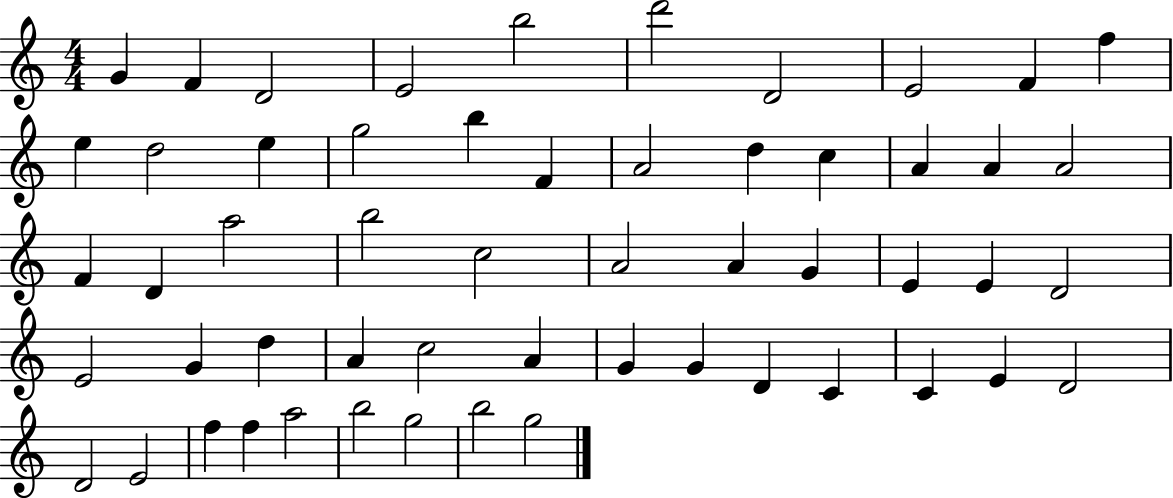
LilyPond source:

{
  \clef treble
  \numericTimeSignature
  \time 4/4
  \key c \major
  g'4 f'4 d'2 | e'2 b''2 | d'''2 d'2 | e'2 f'4 f''4 | \break e''4 d''2 e''4 | g''2 b''4 f'4 | a'2 d''4 c''4 | a'4 a'4 a'2 | \break f'4 d'4 a''2 | b''2 c''2 | a'2 a'4 g'4 | e'4 e'4 d'2 | \break e'2 g'4 d''4 | a'4 c''2 a'4 | g'4 g'4 d'4 c'4 | c'4 e'4 d'2 | \break d'2 e'2 | f''4 f''4 a''2 | b''2 g''2 | b''2 g''2 | \break \bar "|."
}